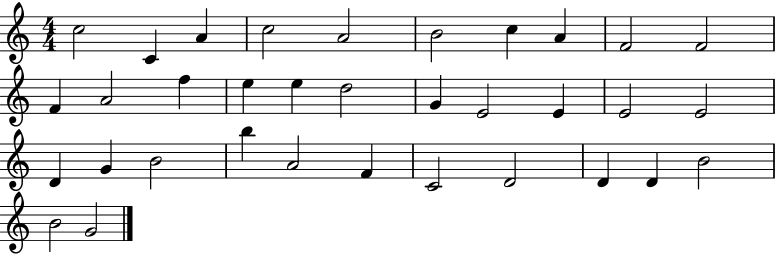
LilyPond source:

{
  \clef treble
  \numericTimeSignature
  \time 4/4
  \key c \major
  c''2 c'4 a'4 | c''2 a'2 | b'2 c''4 a'4 | f'2 f'2 | \break f'4 a'2 f''4 | e''4 e''4 d''2 | g'4 e'2 e'4 | e'2 e'2 | \break d'4 g'4 b'2 | b''4 a'2 f'4 | c'2 d'2 | d'4 d'4 b'2 | \break b'2 g'2 | \bar "|."
}